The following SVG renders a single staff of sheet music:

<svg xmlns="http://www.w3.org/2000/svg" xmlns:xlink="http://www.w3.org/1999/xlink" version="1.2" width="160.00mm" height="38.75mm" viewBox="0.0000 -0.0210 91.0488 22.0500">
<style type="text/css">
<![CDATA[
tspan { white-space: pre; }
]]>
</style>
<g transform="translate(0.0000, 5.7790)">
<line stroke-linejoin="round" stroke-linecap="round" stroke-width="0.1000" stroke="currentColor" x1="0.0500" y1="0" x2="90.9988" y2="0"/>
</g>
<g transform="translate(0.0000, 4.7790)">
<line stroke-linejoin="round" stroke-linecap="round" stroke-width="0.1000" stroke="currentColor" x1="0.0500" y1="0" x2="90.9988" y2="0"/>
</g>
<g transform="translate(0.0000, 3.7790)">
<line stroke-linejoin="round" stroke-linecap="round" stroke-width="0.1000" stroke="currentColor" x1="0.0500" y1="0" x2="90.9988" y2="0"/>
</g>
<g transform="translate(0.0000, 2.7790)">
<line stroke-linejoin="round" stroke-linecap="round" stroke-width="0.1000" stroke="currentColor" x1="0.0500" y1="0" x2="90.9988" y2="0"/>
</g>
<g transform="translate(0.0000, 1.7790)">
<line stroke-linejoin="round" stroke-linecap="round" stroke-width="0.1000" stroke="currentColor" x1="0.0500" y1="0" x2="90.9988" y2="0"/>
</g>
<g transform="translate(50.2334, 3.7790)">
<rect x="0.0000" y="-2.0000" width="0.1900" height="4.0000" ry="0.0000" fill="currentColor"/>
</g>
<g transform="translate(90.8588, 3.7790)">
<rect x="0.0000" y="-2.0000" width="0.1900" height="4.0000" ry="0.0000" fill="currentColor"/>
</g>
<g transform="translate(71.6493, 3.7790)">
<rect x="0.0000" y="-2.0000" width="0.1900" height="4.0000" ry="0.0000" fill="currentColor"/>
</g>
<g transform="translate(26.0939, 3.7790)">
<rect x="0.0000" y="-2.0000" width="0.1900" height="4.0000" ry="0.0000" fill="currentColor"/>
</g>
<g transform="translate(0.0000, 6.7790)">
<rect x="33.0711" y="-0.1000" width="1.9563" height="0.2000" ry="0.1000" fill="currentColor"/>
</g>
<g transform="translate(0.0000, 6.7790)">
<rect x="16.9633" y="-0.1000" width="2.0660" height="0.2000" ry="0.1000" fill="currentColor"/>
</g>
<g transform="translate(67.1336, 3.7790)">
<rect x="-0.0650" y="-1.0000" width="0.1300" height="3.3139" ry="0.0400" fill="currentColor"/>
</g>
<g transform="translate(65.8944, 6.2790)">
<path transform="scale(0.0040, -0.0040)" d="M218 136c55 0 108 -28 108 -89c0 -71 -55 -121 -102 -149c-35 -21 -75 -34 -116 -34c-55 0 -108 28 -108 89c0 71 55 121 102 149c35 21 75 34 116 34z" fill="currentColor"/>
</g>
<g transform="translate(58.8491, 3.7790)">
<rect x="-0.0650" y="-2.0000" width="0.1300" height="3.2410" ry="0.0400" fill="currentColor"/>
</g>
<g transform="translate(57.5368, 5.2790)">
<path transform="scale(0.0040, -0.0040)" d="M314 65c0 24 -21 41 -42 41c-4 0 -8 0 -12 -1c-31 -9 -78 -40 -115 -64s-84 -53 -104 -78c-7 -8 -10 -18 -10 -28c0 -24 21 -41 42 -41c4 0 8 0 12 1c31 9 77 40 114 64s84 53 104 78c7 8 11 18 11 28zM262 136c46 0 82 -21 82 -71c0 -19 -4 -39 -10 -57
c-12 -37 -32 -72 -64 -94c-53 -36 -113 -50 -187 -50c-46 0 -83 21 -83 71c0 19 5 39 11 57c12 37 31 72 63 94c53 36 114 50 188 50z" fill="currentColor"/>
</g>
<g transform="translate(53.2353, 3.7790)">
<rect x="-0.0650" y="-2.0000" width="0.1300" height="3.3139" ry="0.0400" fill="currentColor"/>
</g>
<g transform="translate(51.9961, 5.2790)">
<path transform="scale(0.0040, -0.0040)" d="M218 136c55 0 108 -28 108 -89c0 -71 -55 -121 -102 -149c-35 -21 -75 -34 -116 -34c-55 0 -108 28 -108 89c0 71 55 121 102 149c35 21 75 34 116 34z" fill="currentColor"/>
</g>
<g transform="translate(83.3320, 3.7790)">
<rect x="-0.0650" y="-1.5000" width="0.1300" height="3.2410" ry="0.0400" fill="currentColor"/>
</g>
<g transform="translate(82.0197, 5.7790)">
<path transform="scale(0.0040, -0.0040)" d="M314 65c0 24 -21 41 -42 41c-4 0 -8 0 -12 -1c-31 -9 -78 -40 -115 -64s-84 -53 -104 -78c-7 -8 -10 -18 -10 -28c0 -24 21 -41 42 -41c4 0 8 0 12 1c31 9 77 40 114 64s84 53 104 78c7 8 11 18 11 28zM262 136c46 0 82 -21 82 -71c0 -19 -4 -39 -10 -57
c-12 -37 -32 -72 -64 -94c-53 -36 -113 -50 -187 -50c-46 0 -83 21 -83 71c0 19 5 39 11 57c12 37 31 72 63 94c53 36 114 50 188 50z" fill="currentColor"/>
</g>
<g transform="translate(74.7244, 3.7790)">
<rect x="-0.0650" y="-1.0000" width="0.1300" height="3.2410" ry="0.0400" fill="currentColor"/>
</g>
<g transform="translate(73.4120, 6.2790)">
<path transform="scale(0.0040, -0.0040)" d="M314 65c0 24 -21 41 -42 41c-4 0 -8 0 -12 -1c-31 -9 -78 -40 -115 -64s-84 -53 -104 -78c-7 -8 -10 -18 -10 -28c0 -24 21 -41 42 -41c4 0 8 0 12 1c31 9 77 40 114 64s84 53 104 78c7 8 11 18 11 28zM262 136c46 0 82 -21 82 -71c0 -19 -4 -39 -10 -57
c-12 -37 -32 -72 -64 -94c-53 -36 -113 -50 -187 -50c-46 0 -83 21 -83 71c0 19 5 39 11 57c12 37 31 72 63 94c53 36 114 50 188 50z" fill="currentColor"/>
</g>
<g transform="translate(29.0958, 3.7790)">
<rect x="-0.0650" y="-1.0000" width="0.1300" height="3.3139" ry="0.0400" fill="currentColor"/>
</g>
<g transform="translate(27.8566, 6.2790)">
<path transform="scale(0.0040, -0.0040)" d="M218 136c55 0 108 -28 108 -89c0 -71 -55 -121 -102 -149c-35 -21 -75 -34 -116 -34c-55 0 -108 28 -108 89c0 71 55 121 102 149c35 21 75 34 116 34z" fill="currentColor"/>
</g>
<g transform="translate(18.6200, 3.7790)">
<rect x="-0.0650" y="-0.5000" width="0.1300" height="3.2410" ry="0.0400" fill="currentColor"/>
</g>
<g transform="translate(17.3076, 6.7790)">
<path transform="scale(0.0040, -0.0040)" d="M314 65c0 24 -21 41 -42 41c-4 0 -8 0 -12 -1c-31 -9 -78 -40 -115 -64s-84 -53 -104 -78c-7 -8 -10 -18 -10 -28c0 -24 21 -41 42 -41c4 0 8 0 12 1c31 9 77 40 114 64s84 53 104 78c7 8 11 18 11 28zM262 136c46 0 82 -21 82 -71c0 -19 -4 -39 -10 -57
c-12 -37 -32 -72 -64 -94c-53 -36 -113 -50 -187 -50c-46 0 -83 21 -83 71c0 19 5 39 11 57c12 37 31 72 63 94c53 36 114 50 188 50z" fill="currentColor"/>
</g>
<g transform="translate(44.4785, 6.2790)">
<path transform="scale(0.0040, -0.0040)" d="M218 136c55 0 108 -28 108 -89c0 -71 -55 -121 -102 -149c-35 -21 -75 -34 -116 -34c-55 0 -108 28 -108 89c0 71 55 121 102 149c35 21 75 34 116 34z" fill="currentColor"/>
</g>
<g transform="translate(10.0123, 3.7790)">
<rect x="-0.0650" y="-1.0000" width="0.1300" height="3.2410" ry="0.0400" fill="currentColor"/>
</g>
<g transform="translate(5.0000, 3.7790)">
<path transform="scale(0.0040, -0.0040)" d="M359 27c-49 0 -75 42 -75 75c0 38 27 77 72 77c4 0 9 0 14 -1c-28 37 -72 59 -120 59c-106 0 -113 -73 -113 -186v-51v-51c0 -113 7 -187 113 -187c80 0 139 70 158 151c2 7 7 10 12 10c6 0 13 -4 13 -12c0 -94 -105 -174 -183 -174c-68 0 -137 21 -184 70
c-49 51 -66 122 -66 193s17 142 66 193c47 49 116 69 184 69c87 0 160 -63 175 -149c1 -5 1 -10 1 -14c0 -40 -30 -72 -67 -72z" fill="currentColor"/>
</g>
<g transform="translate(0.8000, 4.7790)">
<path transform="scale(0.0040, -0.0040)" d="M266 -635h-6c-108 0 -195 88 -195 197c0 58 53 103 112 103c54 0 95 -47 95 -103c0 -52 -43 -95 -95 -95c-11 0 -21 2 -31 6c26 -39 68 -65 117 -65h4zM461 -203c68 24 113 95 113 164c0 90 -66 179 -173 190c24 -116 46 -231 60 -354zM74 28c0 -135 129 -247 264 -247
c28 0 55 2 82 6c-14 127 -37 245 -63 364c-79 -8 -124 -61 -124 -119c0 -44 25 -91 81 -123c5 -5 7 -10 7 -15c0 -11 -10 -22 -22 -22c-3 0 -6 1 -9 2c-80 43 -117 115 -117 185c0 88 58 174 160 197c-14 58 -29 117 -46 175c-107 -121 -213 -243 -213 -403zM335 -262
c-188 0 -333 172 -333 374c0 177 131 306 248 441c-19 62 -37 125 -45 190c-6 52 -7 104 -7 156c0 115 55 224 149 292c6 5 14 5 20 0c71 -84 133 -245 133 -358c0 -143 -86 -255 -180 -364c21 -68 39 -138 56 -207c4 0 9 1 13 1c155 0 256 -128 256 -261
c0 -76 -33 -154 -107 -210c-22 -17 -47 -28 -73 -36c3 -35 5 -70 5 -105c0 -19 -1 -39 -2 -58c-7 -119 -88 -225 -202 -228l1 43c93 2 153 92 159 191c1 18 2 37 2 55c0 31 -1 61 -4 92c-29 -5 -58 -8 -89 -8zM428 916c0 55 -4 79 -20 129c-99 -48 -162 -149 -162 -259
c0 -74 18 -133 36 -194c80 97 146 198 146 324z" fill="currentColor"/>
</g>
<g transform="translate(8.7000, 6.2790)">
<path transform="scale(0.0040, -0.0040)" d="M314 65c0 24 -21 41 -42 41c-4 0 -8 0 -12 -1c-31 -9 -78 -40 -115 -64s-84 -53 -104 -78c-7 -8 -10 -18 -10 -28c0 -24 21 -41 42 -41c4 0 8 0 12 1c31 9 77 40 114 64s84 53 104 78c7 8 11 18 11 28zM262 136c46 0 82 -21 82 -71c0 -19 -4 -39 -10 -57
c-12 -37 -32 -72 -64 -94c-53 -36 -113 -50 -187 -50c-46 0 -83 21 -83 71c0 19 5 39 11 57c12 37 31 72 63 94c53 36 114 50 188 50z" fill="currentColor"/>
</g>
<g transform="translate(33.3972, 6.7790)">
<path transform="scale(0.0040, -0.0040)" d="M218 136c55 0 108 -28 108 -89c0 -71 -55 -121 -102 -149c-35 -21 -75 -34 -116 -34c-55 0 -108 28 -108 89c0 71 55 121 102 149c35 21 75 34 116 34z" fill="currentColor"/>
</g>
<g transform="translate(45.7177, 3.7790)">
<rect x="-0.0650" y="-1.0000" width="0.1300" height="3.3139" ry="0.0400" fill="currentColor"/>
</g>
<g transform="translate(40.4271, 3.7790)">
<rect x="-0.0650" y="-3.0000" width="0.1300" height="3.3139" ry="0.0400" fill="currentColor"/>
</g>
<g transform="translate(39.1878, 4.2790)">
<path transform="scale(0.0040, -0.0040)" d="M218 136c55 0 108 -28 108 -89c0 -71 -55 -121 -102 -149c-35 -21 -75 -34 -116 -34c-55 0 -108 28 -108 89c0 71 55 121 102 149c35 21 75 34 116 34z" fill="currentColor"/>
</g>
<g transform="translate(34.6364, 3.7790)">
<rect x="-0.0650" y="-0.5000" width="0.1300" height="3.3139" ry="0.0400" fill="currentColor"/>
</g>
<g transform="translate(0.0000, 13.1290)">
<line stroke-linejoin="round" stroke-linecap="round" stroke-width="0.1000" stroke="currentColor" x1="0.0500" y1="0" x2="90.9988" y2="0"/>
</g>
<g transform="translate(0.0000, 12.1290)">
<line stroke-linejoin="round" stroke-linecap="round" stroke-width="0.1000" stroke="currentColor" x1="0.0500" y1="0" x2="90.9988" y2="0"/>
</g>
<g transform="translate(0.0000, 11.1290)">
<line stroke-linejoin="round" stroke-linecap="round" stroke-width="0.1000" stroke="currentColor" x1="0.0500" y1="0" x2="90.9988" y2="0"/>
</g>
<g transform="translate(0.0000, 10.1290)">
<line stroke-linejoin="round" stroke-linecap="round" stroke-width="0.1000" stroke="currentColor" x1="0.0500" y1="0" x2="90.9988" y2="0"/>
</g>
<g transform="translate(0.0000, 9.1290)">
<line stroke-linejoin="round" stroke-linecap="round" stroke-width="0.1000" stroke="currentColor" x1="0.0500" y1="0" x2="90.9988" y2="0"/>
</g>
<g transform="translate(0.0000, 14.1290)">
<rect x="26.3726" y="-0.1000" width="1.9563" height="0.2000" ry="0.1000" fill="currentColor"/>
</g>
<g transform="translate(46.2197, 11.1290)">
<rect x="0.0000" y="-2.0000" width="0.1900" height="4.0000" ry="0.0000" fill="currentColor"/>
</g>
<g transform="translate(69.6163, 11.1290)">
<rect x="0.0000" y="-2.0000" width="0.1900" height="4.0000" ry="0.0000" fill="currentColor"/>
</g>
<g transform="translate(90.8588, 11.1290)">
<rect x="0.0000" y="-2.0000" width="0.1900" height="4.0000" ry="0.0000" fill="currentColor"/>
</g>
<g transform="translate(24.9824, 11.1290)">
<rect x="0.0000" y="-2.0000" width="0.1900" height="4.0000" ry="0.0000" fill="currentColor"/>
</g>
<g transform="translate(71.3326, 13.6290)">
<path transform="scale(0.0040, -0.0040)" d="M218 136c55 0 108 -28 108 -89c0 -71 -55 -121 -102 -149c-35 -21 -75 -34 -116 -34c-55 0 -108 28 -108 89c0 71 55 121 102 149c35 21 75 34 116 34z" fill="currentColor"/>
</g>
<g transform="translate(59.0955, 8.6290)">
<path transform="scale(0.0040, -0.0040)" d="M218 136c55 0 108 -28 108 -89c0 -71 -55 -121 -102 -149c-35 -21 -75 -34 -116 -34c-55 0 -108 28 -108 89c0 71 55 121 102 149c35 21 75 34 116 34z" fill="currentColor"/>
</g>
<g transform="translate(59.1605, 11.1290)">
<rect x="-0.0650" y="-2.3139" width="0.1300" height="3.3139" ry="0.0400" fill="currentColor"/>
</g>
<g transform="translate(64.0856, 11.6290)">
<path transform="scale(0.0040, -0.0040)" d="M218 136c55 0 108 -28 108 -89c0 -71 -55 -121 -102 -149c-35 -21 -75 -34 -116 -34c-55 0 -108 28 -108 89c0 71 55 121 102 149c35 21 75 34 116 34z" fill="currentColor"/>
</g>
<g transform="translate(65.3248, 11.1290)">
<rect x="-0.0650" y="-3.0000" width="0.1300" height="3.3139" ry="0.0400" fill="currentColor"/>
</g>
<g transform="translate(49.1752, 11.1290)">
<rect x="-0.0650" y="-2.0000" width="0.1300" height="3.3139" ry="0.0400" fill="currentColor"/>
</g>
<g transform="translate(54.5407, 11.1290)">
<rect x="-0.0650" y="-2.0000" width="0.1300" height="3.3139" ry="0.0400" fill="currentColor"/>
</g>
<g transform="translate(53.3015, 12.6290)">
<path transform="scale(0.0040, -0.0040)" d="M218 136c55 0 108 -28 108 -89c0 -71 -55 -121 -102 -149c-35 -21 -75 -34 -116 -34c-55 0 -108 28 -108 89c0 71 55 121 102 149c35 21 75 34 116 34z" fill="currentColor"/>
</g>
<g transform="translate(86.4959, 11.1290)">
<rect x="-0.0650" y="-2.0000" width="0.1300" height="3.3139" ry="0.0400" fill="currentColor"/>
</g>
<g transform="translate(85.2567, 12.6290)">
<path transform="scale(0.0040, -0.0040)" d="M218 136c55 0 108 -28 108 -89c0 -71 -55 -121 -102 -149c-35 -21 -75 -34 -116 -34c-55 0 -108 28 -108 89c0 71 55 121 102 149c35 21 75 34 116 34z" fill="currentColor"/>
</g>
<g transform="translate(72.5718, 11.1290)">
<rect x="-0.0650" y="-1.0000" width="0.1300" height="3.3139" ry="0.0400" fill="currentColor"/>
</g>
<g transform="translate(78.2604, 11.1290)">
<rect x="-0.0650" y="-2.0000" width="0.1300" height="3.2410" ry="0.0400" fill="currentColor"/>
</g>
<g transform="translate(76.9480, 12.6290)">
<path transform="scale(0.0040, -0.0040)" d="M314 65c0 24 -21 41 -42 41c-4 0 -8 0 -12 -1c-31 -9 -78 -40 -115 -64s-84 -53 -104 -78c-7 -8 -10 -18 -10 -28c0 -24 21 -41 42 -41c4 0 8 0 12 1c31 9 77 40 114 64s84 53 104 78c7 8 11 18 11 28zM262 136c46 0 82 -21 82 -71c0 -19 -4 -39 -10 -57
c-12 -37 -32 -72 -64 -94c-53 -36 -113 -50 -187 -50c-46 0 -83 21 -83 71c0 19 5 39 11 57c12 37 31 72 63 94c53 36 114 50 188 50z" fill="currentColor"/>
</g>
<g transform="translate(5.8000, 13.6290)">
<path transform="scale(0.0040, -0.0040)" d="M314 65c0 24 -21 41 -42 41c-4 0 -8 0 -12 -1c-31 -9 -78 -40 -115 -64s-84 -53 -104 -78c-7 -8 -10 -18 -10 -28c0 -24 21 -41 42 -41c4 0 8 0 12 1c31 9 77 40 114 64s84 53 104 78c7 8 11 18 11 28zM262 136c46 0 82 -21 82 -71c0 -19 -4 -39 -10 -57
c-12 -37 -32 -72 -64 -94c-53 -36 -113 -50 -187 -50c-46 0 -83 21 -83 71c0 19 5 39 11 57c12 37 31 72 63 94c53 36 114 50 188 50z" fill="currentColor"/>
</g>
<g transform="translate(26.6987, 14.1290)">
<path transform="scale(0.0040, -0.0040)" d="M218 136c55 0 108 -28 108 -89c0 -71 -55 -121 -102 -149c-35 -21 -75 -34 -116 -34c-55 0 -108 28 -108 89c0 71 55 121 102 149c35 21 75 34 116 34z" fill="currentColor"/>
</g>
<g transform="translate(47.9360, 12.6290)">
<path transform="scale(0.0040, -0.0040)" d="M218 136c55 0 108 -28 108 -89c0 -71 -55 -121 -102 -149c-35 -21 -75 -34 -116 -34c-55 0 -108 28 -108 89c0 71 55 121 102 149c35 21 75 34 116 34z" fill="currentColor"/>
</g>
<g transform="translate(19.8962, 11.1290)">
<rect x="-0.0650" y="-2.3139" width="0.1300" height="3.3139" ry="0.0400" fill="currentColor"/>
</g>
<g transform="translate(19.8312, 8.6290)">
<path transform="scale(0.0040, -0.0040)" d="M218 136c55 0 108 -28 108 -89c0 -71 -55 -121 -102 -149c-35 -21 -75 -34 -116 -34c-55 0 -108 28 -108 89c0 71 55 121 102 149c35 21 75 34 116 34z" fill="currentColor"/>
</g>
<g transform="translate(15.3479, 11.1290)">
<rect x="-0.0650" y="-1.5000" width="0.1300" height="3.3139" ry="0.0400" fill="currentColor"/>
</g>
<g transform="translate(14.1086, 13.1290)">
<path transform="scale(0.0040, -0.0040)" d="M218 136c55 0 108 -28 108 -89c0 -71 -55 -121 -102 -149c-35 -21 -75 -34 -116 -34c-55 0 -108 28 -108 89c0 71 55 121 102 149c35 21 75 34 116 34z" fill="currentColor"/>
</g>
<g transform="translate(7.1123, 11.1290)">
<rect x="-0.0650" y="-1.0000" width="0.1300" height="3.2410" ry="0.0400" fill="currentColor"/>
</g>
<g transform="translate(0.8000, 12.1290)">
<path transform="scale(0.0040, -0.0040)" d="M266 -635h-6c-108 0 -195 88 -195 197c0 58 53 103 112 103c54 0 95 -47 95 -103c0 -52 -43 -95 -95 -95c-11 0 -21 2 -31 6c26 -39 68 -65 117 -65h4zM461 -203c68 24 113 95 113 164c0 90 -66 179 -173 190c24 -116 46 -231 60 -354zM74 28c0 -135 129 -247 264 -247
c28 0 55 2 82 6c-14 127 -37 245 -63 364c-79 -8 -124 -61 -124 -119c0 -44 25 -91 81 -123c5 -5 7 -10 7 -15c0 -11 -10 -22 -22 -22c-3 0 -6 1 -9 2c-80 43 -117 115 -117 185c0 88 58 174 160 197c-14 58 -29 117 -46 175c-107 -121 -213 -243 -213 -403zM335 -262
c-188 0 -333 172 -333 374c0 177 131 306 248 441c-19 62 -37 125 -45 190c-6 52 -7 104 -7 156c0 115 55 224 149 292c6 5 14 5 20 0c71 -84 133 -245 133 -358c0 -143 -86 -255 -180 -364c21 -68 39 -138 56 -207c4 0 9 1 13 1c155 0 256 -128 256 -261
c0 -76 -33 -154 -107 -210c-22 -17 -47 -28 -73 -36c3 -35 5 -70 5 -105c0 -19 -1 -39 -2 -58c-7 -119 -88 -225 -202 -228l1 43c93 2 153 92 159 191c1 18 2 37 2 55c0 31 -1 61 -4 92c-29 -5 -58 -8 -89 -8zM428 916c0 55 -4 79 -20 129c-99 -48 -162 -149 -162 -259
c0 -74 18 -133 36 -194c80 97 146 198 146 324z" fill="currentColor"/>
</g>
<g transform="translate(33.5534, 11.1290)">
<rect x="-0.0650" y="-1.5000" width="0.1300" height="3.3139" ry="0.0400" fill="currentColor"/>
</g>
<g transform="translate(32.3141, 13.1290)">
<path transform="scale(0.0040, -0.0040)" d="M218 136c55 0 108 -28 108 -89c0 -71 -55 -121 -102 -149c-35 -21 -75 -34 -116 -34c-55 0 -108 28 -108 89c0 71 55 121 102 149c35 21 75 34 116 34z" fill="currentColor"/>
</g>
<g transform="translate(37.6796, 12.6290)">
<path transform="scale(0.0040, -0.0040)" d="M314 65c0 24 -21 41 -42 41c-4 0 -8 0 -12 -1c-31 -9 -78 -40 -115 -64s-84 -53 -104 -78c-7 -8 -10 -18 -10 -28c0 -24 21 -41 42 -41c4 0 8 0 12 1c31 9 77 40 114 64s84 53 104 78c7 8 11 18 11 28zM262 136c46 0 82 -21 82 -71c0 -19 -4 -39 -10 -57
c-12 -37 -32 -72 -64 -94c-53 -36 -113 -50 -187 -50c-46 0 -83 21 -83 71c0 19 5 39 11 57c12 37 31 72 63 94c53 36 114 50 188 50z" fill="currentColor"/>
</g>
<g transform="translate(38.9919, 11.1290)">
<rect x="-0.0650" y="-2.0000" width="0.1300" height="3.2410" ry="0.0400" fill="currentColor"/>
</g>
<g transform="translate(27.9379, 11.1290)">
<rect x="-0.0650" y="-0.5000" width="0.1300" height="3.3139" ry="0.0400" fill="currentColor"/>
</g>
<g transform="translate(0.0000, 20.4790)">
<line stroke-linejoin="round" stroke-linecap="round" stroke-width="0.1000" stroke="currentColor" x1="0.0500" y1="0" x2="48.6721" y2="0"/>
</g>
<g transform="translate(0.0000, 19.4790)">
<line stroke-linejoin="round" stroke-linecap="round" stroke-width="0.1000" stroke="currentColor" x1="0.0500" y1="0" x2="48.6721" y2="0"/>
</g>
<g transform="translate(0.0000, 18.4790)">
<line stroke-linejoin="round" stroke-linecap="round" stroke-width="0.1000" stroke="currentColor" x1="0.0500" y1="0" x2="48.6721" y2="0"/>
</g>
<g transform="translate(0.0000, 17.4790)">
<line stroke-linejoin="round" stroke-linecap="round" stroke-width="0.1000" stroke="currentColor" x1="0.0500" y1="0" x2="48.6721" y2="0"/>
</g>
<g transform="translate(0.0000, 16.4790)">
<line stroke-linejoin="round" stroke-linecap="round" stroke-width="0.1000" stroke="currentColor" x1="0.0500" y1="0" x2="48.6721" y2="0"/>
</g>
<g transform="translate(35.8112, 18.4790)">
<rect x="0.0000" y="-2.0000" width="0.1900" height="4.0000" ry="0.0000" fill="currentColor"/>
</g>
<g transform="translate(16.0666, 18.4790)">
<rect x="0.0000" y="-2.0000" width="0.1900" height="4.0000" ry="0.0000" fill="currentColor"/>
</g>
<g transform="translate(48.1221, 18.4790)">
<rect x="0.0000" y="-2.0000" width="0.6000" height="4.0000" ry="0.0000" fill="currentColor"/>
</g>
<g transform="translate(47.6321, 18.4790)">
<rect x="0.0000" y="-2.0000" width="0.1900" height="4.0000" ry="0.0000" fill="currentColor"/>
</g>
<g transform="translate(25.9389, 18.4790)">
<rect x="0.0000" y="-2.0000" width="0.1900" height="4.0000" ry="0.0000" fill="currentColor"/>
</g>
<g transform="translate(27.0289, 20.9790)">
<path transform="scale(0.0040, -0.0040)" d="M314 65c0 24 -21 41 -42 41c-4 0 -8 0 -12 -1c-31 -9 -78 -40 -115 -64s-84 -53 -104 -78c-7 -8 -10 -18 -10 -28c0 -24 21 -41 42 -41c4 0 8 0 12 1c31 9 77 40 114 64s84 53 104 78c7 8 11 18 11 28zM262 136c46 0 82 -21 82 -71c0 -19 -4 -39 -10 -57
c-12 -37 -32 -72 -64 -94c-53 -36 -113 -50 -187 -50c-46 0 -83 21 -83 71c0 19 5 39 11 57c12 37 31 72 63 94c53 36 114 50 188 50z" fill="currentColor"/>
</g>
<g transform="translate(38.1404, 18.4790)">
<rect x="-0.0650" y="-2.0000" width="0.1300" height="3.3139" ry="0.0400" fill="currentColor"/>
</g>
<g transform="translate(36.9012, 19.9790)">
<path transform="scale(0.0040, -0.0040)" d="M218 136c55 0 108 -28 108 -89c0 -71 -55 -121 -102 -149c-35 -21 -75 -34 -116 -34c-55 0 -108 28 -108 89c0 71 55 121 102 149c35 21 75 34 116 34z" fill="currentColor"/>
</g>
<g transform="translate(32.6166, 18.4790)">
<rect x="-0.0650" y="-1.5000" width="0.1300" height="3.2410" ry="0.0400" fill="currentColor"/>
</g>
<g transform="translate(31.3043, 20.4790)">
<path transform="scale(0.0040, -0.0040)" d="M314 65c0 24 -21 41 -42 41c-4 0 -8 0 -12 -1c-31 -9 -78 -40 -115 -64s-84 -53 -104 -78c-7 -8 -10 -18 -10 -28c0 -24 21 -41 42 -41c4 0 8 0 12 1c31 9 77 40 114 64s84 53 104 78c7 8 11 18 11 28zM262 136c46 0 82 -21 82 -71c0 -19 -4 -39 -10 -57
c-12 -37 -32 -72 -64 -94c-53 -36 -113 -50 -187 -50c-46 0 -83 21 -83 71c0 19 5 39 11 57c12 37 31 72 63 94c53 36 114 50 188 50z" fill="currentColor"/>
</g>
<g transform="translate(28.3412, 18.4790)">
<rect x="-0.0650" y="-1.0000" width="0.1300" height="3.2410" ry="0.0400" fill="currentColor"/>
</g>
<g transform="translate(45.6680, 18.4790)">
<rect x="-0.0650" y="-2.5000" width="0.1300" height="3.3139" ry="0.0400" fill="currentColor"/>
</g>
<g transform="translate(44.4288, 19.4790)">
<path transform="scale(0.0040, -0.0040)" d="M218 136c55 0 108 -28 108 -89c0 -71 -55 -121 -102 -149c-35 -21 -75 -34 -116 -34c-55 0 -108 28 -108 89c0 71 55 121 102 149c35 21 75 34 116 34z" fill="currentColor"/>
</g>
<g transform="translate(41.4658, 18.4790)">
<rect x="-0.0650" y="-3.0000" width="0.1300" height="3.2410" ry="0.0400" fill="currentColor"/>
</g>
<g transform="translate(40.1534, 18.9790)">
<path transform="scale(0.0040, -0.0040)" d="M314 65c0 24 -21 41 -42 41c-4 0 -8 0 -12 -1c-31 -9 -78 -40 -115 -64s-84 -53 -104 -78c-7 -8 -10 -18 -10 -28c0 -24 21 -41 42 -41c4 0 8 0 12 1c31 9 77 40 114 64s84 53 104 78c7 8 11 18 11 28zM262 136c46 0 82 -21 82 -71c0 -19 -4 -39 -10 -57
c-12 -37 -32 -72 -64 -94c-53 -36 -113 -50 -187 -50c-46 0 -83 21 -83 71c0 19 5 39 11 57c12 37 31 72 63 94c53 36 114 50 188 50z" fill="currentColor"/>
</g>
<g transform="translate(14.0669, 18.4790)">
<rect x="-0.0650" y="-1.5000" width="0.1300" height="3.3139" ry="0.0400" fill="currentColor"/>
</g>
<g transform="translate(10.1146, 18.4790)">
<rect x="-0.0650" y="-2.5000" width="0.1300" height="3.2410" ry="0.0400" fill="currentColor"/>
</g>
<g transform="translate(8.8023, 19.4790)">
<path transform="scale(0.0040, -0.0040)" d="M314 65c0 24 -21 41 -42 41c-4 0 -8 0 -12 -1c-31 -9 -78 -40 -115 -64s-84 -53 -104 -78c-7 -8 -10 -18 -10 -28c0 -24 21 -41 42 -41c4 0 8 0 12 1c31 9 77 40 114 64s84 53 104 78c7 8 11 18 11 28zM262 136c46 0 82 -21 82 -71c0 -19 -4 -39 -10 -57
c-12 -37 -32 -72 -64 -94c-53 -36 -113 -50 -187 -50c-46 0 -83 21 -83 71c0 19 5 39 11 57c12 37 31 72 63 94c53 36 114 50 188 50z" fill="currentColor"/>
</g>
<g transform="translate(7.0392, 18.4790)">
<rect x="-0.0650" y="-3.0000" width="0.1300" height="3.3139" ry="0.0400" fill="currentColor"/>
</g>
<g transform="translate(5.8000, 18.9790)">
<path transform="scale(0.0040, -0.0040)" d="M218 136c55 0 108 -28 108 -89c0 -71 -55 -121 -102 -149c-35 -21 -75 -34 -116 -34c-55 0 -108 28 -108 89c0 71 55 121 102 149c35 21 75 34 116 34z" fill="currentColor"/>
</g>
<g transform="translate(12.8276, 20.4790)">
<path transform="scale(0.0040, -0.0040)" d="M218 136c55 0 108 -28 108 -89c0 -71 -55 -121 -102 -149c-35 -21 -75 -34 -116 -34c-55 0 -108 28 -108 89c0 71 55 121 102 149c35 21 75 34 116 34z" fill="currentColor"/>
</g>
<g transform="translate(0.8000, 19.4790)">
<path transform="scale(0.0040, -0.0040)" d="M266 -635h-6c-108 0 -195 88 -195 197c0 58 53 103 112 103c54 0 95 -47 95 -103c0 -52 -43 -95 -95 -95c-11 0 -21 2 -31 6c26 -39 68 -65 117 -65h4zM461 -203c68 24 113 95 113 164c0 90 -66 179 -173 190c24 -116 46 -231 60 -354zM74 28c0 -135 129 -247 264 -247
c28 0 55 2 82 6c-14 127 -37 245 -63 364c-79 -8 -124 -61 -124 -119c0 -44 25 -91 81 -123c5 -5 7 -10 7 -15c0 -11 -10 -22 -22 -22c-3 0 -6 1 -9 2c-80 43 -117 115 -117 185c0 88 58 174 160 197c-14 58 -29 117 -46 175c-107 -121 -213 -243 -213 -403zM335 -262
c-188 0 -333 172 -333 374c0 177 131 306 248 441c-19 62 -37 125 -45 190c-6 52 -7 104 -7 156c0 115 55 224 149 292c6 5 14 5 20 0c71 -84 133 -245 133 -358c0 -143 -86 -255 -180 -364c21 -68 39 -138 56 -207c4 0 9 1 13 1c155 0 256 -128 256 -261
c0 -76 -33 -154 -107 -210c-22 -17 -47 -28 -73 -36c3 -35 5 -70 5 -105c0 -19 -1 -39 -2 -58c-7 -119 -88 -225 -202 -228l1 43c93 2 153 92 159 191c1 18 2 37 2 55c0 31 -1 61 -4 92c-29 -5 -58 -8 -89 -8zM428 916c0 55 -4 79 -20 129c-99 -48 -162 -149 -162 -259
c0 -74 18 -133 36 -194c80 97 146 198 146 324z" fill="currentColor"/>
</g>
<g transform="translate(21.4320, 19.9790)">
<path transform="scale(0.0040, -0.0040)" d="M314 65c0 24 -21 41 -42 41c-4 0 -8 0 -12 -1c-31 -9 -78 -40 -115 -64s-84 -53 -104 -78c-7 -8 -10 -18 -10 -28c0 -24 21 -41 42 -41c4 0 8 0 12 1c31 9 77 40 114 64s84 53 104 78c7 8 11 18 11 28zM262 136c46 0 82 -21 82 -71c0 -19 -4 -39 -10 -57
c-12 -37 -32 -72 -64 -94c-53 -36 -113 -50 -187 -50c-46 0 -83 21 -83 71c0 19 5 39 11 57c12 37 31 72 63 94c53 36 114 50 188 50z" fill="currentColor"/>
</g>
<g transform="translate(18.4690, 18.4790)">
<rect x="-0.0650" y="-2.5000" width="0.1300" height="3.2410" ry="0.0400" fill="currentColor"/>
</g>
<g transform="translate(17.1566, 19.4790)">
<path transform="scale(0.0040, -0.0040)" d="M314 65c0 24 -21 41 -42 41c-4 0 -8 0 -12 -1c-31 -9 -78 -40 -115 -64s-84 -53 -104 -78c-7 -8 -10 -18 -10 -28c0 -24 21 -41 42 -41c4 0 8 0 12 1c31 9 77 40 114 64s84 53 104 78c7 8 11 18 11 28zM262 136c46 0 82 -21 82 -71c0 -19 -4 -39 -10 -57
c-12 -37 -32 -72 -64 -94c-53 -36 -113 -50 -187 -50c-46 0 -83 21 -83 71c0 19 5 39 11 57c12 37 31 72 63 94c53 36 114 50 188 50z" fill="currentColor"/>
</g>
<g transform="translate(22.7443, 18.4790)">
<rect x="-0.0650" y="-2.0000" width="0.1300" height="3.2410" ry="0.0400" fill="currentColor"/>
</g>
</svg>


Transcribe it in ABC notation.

X:1
T:
M:C
L:1/8
K:C
D4 C4 | D2 C2 A2 D2 | F2 F4 D2 | D4 E4 |
D4 E2 g2 | C2 E2 F4 | F2 F2 g2 A2 | D2 F4 F2 |
A2 G4 E2 | G4 F4 | D4 E4 | F2 A4 G2 |]